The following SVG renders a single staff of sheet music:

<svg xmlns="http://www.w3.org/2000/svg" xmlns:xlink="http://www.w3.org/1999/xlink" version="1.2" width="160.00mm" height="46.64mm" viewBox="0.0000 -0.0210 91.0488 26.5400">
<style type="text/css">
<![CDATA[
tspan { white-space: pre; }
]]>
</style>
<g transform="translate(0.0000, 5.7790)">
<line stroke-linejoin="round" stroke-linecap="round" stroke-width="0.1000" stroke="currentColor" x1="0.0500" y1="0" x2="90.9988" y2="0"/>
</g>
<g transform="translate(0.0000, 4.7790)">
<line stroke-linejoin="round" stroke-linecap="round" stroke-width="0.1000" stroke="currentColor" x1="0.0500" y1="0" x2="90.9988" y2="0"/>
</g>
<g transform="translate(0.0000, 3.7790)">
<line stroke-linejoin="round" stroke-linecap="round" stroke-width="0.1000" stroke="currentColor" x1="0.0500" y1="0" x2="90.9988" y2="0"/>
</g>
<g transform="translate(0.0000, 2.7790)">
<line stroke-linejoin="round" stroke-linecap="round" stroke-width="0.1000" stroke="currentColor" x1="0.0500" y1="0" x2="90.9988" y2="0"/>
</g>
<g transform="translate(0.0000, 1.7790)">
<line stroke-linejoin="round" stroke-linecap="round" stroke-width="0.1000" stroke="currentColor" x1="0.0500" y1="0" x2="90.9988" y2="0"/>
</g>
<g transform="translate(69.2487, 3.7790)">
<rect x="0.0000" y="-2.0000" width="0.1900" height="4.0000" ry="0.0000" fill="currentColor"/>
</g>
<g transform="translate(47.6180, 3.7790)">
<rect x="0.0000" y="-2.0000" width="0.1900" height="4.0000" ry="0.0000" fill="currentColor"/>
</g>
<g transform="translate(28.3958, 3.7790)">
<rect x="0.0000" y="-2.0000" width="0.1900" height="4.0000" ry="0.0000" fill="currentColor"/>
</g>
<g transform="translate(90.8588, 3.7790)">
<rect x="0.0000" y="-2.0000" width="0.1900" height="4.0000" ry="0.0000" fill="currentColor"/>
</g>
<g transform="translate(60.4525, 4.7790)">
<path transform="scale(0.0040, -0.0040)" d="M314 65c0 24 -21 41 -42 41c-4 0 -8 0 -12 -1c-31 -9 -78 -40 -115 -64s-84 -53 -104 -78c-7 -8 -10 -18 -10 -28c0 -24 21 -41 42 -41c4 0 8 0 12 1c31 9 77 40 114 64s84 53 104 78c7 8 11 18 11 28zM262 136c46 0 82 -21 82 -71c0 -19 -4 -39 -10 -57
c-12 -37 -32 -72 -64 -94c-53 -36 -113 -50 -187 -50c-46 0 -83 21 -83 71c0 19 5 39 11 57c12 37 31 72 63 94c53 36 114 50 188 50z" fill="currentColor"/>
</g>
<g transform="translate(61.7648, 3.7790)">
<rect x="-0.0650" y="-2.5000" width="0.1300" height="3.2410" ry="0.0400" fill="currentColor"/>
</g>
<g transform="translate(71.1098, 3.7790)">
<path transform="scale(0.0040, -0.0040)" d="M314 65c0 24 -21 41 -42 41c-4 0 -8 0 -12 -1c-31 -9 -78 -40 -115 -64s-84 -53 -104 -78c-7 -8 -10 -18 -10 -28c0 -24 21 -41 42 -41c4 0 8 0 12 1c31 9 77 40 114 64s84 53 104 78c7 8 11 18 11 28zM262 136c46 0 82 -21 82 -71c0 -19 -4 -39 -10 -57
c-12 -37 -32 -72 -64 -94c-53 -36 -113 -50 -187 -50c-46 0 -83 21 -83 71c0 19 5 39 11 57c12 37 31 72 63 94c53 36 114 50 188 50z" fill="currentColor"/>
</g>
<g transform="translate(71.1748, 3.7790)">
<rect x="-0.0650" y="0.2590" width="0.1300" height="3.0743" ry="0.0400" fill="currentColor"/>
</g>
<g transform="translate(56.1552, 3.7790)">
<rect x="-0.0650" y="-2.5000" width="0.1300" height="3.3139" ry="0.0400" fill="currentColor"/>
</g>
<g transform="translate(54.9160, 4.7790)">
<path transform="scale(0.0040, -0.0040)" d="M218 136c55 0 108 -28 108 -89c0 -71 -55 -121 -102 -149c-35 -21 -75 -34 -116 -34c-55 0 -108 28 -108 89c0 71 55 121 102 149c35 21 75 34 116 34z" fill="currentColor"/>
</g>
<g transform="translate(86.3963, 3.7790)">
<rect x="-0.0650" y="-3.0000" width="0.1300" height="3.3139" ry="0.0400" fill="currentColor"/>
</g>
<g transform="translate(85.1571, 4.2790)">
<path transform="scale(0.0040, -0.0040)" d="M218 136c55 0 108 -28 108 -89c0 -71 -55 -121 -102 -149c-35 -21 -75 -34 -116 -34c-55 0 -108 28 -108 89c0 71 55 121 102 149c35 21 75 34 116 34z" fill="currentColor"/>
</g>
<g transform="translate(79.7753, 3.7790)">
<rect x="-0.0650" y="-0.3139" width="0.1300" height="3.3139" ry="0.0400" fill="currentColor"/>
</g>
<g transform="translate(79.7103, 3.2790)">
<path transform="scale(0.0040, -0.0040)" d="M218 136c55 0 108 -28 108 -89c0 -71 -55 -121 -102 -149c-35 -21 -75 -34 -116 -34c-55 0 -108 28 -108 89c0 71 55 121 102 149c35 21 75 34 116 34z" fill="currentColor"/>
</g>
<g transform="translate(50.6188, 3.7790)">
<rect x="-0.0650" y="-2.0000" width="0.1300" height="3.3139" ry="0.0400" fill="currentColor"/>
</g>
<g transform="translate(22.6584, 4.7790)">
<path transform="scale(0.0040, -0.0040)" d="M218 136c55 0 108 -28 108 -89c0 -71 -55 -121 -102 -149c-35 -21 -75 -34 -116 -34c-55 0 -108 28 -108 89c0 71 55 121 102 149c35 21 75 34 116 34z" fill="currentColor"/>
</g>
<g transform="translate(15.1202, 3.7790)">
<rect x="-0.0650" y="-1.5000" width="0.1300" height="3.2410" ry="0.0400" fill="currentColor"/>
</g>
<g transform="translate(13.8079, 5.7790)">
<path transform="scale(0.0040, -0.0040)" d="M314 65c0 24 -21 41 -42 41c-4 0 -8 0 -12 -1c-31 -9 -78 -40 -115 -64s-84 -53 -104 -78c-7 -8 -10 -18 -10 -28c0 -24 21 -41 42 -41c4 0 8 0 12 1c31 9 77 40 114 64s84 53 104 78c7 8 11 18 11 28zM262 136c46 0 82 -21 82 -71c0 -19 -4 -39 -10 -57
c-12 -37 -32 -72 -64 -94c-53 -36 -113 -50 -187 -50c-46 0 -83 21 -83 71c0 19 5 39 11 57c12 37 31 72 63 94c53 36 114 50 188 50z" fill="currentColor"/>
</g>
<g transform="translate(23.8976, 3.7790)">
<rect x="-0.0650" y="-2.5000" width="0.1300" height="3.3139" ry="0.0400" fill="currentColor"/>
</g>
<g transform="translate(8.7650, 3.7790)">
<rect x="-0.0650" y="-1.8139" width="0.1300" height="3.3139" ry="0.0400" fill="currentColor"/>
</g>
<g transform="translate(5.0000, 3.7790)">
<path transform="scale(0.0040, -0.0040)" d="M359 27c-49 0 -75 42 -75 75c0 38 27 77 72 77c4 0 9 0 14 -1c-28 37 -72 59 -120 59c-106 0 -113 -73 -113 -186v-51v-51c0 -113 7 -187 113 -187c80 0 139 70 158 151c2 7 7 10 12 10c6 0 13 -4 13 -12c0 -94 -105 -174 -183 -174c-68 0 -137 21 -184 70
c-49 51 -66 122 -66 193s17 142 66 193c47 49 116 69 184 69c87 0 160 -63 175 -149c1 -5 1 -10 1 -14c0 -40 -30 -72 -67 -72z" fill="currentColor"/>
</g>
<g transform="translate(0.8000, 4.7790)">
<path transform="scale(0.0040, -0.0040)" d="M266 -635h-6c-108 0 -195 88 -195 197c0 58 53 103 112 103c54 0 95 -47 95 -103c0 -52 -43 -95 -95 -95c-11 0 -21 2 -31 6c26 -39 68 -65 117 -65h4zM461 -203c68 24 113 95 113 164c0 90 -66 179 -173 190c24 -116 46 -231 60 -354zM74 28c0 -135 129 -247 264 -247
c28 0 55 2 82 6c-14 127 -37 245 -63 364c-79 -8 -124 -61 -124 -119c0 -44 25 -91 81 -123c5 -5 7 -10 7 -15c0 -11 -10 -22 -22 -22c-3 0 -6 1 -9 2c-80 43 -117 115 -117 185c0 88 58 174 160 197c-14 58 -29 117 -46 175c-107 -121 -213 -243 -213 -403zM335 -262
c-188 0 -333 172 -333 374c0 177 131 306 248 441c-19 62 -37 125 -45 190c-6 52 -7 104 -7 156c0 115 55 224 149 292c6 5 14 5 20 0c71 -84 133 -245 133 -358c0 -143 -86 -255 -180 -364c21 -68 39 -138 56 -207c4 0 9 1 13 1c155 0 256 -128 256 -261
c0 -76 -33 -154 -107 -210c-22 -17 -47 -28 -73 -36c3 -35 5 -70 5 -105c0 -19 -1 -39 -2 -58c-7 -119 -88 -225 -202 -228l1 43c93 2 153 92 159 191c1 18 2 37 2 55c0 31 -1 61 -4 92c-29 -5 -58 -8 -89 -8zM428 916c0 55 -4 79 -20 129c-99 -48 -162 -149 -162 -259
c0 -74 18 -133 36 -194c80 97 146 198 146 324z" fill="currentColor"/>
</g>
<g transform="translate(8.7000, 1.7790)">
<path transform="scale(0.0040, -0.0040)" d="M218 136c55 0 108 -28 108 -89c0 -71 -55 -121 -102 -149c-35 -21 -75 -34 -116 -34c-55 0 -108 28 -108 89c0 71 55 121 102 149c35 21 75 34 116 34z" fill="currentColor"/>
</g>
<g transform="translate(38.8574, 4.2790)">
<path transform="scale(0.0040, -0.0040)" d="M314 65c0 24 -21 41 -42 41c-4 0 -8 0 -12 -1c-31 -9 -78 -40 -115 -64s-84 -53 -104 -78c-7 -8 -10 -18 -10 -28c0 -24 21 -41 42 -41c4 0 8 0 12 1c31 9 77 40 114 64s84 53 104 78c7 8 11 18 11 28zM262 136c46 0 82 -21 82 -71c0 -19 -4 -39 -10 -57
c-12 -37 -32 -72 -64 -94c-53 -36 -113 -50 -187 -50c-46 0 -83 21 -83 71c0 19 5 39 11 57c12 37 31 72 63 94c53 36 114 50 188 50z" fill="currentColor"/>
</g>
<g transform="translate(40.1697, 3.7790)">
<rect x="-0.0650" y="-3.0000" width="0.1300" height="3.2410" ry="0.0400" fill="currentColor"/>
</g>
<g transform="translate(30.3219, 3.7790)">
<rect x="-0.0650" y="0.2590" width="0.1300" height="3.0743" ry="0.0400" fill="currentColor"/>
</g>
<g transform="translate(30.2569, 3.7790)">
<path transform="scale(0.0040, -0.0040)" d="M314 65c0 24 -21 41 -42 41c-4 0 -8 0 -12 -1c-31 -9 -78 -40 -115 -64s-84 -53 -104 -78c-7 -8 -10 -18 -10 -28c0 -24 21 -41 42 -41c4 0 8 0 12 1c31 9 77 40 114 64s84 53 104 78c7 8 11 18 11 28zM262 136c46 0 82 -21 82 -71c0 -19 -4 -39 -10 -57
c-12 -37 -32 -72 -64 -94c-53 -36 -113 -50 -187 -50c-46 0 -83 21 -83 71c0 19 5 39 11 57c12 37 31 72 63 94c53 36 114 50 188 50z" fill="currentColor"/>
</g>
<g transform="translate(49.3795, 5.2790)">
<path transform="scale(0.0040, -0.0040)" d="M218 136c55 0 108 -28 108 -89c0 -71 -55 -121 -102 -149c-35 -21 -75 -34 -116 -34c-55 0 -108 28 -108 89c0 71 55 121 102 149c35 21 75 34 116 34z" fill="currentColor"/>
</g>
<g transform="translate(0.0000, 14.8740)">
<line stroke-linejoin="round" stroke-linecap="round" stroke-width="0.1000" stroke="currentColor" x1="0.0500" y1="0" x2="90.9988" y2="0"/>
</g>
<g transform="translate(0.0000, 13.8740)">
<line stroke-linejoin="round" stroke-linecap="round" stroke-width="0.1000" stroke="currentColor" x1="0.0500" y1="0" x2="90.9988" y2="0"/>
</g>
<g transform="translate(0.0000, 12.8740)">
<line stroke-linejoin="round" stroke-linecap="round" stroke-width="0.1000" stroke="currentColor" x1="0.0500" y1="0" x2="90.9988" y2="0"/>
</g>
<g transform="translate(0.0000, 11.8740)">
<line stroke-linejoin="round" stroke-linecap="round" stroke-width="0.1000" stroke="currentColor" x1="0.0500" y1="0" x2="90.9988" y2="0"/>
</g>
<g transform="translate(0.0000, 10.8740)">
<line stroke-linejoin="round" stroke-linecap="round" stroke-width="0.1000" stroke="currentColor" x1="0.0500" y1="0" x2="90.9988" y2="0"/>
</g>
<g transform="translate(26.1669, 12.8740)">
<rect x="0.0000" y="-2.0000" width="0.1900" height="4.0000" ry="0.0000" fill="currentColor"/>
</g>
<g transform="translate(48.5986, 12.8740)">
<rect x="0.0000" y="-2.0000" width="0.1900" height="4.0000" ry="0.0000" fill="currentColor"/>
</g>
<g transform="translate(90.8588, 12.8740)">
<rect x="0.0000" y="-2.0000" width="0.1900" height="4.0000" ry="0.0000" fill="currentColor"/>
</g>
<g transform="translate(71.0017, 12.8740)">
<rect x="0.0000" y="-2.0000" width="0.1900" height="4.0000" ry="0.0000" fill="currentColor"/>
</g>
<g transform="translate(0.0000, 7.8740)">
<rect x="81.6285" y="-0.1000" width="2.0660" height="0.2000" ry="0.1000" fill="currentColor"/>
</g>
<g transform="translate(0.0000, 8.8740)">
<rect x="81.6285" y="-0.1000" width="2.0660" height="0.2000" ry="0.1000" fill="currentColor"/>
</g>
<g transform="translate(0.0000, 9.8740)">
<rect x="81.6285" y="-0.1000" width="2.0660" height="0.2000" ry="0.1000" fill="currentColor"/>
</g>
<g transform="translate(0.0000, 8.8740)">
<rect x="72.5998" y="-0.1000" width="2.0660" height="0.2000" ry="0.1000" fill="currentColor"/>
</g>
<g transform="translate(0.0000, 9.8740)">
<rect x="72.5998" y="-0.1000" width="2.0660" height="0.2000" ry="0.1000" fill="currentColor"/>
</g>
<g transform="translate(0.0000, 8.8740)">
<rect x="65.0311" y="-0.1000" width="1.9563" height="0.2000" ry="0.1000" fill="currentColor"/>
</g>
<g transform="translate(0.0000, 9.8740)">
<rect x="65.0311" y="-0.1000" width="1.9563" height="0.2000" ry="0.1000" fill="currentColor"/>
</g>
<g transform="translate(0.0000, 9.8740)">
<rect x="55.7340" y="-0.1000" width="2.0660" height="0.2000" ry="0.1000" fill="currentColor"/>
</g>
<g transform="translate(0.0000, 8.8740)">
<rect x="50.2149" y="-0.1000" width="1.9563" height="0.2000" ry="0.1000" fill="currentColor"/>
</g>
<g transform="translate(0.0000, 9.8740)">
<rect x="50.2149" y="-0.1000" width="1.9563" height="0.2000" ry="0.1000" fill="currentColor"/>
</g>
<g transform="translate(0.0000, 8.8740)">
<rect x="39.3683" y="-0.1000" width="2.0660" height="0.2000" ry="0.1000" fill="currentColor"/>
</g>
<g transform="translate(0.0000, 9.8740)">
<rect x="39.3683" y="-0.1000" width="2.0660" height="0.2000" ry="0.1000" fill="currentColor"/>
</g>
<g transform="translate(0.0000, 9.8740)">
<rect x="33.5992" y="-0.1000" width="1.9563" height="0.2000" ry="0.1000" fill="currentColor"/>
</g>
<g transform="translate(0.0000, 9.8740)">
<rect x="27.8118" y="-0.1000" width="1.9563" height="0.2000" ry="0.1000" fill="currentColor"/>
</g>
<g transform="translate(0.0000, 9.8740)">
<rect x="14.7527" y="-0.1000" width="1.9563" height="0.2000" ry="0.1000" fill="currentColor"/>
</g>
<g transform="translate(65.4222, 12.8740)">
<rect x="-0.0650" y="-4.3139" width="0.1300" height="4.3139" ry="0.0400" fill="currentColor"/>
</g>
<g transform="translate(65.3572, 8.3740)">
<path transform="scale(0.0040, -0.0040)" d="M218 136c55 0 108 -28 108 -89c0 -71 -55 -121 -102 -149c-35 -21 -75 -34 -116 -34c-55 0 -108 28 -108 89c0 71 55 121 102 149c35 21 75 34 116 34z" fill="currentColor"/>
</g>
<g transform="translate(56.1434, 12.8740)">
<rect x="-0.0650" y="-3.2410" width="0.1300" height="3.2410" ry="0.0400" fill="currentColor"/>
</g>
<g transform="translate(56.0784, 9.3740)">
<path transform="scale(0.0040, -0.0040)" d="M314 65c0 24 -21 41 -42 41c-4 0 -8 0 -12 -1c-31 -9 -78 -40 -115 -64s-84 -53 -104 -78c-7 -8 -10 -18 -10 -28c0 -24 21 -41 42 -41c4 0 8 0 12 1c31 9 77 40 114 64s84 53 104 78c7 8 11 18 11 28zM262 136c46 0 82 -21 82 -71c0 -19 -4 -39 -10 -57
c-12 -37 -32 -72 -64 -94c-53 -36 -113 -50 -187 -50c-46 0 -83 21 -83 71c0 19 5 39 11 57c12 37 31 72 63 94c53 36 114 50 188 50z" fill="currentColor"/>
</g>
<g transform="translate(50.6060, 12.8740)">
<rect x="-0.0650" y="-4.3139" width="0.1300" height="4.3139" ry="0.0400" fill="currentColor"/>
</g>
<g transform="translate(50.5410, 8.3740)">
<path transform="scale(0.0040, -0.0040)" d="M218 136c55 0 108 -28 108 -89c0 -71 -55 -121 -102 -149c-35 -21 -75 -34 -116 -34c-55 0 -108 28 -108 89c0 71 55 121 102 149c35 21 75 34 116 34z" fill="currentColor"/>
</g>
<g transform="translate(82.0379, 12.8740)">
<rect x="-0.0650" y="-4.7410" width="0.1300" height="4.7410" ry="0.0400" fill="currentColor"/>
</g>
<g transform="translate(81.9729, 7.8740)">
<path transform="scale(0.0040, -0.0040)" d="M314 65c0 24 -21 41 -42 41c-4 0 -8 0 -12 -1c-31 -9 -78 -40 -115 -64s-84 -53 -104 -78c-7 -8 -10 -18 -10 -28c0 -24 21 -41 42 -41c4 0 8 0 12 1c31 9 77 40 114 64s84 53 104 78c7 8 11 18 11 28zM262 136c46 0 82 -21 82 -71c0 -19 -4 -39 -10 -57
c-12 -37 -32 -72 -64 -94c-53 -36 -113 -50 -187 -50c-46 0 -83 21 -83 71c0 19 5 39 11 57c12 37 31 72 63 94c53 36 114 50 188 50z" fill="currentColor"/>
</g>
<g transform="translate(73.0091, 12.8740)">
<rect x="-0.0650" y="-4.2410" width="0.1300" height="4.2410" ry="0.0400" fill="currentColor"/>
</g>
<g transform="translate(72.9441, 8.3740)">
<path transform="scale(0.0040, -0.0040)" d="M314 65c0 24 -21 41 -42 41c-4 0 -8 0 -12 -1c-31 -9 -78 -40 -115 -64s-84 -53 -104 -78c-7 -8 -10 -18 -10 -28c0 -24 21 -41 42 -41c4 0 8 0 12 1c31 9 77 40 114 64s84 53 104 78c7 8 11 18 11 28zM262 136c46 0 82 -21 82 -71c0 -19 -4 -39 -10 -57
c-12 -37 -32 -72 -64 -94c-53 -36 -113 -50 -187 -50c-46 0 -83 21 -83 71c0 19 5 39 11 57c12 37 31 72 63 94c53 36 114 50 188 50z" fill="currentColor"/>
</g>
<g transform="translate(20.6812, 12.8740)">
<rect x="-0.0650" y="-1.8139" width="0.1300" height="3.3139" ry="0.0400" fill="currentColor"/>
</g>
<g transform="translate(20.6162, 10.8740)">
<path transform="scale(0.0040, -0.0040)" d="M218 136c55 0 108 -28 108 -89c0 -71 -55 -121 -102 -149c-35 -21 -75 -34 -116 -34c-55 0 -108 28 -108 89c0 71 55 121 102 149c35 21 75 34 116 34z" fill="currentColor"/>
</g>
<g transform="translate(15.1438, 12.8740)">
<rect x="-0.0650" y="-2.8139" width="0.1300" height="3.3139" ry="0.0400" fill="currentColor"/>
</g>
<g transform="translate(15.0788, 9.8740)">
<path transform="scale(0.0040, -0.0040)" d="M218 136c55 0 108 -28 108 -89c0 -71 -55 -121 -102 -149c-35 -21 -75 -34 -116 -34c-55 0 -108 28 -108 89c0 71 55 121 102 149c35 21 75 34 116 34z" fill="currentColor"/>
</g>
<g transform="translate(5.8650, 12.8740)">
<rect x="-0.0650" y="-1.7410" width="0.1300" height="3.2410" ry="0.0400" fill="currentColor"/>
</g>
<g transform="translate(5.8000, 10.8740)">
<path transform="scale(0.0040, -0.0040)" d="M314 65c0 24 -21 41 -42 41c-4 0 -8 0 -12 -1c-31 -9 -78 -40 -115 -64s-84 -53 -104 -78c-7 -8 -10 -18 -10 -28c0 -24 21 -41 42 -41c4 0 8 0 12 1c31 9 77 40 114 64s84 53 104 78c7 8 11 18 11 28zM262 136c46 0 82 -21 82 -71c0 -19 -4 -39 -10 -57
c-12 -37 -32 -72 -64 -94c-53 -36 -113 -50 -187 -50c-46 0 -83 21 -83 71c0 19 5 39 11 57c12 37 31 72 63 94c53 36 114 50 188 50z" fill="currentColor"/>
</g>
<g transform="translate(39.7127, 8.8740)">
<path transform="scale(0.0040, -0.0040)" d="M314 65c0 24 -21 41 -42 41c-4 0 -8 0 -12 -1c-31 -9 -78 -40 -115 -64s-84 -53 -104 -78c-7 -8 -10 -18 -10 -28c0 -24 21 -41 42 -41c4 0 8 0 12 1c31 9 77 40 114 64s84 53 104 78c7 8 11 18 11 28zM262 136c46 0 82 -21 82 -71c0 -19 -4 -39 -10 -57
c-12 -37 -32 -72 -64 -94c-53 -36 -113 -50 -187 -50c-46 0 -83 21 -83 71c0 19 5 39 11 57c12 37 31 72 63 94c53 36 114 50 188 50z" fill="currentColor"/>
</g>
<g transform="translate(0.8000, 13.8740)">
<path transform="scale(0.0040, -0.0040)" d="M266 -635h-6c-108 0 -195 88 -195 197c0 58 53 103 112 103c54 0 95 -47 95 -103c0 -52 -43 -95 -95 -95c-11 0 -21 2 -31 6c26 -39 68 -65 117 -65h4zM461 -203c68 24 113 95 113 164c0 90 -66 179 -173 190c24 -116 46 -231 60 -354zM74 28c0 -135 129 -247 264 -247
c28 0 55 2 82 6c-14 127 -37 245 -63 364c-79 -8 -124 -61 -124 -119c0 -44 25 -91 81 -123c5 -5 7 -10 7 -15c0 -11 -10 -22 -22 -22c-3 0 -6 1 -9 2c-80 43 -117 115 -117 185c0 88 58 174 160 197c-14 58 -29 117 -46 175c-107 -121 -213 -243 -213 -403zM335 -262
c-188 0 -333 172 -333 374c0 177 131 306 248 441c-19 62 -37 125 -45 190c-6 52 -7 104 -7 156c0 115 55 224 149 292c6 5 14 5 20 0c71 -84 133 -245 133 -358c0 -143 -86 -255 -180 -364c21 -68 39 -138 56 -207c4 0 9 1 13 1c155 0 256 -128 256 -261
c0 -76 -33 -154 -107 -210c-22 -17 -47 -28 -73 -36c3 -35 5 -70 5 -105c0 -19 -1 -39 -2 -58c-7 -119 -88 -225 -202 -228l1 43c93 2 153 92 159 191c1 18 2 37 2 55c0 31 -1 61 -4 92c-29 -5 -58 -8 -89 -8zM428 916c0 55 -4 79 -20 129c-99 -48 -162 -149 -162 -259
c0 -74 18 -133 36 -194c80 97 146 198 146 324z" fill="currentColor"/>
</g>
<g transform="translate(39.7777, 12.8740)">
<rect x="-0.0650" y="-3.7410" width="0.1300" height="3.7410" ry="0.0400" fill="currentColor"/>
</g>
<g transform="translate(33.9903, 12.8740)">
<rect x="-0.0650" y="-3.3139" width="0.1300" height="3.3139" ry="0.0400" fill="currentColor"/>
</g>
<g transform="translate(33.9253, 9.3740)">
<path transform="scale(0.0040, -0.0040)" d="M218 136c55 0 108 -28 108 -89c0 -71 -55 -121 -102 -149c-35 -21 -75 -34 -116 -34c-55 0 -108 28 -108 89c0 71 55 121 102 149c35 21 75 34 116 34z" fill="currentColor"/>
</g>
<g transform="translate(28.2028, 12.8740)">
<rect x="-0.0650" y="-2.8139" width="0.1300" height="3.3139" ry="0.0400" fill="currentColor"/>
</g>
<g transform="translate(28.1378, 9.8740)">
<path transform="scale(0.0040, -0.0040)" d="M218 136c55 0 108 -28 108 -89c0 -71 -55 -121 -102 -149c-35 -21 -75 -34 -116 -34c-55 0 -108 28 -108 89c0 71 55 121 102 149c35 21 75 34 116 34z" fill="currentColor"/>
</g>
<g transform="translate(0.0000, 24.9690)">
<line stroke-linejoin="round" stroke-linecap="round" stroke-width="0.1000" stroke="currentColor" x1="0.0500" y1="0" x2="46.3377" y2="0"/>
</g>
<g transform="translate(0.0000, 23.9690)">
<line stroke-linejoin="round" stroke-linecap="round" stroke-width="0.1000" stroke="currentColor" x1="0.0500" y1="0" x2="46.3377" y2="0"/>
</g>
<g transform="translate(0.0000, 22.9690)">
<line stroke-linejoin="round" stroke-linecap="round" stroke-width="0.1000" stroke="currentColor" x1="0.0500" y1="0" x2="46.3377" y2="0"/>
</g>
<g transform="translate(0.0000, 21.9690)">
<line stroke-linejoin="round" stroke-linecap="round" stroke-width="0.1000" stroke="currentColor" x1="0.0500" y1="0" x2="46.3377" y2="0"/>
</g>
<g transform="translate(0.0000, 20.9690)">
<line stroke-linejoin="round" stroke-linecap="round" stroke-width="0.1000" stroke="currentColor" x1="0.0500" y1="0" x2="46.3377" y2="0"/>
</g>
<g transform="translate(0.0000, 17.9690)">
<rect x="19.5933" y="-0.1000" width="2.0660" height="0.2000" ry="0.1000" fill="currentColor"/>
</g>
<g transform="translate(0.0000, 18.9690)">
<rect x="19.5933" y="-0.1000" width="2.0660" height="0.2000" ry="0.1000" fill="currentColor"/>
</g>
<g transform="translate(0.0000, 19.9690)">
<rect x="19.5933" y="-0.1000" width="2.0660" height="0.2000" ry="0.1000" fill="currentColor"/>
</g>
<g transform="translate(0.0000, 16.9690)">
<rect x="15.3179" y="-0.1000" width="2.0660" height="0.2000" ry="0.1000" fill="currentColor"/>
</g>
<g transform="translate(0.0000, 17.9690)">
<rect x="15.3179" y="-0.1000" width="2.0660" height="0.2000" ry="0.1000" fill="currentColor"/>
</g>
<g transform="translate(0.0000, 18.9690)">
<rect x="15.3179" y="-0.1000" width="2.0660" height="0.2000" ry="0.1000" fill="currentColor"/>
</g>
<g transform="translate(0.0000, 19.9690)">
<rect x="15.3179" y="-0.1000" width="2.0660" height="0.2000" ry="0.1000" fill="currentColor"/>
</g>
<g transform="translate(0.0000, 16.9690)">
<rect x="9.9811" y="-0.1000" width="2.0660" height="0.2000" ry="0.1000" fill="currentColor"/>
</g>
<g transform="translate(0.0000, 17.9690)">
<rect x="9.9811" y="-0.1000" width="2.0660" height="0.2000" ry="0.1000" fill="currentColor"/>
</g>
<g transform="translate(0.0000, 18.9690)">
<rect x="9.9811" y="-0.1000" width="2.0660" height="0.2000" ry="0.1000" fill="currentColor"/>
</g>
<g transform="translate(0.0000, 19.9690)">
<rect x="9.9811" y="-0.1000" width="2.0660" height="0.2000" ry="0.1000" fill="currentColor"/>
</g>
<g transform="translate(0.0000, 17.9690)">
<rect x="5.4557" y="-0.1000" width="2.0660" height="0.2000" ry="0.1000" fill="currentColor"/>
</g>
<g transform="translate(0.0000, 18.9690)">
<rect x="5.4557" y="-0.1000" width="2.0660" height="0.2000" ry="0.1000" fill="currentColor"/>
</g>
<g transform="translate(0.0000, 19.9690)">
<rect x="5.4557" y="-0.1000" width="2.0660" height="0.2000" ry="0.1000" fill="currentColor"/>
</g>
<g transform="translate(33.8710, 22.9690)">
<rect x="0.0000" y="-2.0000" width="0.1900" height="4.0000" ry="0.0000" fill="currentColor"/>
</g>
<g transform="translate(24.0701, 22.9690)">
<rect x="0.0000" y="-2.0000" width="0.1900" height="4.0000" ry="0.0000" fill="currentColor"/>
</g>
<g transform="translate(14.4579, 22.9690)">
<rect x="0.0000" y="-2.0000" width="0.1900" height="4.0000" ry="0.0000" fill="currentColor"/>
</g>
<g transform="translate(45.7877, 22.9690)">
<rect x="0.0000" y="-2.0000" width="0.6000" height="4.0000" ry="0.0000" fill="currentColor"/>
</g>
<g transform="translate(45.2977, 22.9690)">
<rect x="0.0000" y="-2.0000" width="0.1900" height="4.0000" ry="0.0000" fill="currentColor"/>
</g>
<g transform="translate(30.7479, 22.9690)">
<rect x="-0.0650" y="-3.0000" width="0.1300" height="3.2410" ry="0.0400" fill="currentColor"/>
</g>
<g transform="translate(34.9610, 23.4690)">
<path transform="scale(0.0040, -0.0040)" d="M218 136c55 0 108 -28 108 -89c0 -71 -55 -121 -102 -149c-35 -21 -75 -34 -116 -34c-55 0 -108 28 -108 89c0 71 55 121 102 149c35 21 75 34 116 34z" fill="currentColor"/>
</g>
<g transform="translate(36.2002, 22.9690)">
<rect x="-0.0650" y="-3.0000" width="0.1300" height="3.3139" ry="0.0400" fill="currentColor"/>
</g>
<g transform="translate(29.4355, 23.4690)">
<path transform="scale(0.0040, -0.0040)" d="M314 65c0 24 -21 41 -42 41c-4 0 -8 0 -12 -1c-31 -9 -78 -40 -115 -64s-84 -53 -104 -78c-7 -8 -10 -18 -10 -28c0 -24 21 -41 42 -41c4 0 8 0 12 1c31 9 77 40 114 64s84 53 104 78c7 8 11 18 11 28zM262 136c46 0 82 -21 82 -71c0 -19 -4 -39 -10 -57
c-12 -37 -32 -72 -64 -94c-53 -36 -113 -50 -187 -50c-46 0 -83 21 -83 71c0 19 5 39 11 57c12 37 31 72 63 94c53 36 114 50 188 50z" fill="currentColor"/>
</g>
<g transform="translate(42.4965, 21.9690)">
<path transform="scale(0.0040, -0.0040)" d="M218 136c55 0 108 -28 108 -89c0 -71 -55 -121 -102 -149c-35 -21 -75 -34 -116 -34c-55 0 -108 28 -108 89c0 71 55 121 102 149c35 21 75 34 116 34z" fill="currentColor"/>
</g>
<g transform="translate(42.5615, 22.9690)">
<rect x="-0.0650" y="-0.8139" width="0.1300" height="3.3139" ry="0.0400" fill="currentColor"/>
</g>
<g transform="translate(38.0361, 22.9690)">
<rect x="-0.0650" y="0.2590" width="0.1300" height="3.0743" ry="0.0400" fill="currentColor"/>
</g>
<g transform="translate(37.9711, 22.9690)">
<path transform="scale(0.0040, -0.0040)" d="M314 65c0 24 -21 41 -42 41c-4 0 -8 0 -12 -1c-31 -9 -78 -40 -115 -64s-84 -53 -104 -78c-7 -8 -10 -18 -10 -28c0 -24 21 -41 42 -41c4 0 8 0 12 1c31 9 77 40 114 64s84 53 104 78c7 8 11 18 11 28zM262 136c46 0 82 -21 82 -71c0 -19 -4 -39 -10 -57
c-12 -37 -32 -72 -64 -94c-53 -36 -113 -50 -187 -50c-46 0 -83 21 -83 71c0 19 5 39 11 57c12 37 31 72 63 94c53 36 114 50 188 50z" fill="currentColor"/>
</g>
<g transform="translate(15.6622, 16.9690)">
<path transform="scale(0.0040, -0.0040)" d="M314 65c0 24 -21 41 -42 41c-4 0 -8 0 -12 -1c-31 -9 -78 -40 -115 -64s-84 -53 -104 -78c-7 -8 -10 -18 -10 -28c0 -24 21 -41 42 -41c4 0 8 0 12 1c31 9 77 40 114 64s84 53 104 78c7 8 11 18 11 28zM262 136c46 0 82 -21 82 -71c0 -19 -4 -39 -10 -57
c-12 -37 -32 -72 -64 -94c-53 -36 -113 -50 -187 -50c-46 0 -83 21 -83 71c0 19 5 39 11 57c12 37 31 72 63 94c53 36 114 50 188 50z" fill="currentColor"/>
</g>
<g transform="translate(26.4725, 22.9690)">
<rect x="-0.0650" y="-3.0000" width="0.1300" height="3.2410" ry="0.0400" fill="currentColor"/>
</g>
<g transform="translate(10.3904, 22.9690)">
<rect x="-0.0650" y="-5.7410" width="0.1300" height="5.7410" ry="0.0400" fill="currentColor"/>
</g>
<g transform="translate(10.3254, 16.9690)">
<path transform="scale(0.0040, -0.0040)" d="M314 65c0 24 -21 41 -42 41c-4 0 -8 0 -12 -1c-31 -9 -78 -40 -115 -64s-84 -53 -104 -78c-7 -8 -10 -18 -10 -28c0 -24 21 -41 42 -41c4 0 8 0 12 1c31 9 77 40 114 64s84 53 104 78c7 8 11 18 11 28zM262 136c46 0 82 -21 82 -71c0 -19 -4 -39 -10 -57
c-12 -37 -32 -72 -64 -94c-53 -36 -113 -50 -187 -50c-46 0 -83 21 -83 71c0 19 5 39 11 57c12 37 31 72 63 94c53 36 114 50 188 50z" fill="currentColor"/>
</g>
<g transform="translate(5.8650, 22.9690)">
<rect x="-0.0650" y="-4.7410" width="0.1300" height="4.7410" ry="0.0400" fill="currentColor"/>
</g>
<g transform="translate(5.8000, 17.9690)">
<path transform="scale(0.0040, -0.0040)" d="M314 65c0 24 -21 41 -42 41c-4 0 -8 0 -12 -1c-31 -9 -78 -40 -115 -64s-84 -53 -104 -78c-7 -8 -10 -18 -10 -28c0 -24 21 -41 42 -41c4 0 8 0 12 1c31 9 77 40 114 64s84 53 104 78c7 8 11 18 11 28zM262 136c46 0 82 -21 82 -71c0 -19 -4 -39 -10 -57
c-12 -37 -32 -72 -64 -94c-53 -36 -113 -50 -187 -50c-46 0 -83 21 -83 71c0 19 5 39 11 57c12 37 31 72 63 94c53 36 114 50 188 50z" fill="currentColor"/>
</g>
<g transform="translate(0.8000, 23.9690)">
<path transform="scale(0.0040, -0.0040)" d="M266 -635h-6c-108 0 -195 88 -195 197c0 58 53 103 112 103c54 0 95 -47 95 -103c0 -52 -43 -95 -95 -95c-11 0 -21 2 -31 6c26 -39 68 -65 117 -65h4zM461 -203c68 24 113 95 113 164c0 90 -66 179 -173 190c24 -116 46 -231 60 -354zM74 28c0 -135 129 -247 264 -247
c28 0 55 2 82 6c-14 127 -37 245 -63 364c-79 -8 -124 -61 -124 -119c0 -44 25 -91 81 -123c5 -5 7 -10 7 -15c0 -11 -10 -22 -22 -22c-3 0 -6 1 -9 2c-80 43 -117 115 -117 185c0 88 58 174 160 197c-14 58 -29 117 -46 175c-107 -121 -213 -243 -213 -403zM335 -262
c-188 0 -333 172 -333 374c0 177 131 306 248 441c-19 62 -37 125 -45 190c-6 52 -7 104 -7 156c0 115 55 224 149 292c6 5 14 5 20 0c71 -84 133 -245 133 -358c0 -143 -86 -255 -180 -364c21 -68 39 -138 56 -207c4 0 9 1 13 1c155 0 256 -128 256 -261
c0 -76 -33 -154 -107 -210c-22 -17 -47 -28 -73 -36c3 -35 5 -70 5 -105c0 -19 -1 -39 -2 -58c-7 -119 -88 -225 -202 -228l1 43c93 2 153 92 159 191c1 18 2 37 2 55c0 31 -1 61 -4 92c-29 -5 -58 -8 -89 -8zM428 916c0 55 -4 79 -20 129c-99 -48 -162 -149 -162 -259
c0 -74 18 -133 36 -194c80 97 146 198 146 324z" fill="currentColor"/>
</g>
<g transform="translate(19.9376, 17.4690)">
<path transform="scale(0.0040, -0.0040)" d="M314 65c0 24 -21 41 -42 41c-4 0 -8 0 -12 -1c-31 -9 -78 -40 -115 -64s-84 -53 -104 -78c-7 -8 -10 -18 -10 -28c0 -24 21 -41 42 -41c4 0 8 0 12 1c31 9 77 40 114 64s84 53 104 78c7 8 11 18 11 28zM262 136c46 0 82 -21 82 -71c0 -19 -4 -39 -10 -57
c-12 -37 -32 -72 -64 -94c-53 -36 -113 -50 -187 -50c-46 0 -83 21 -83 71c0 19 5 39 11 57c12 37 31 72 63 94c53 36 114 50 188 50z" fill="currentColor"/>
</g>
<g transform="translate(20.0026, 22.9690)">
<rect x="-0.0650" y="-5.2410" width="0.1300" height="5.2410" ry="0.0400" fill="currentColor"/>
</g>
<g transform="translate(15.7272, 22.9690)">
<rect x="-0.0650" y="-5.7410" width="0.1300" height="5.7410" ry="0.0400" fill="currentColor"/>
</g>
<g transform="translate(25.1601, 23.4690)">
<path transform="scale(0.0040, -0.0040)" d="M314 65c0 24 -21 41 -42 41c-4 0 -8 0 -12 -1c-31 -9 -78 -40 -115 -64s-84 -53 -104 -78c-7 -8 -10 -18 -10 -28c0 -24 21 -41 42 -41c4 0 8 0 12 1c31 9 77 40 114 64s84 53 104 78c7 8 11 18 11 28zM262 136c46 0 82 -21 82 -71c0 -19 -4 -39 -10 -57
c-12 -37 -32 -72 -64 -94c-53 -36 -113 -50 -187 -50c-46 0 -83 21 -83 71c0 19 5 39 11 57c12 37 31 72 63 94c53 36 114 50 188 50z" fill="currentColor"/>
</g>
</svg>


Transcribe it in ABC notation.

X:1
T:
M:C
L:1/8
K:C
f2 E4 G2 | B4 A4 | F2 G2 G4 | B4 c2 A2 |
f4 a2 f2 | a2 b2 c'4 | d'2 b4 d'2 | d'4 e'4 |
e'4 g'4 | g'4 f'4 | A4 A4 | A2 B4 d2 |]